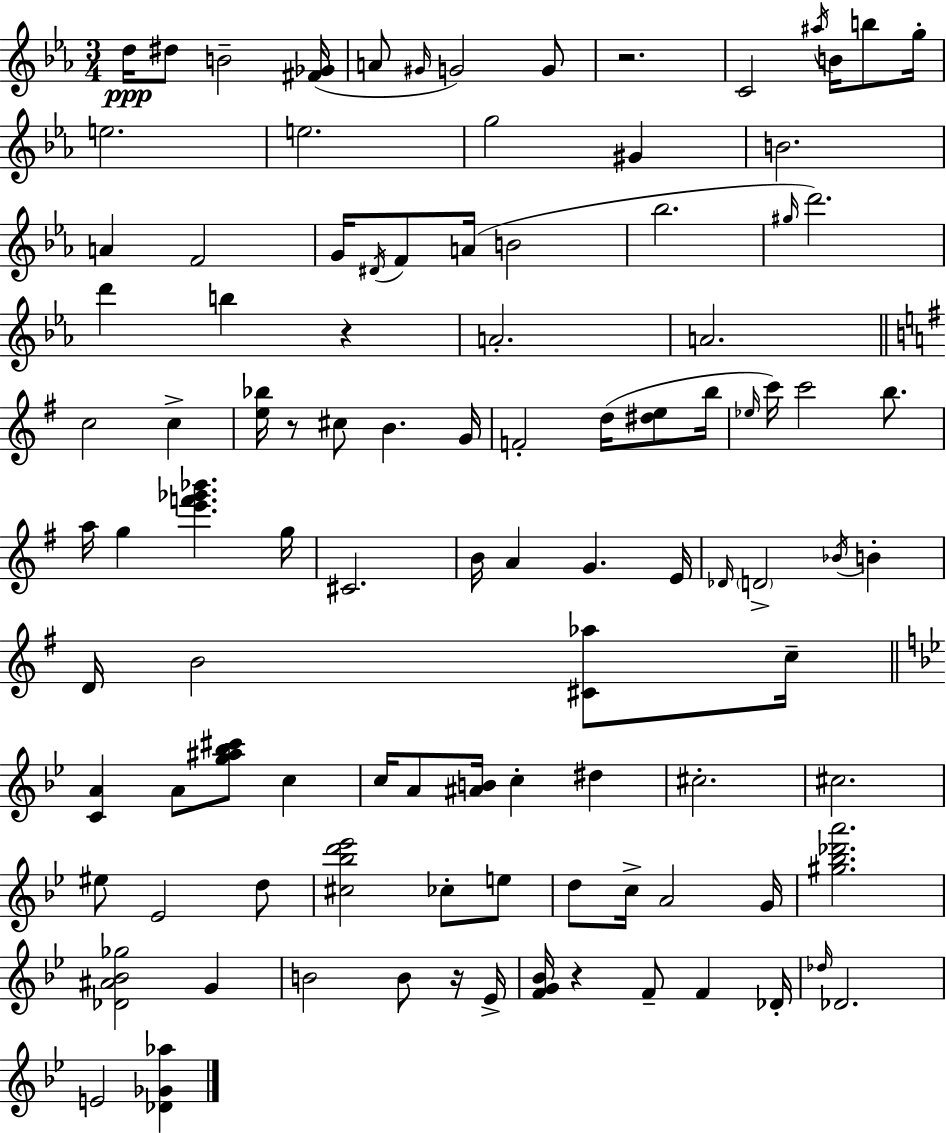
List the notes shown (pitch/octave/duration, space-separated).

D5/s D#5/e B4/h [F#4,Gb4]/s A4/e {G#4/s} G4/h G4/e R/h. C4/h {A#5/s} B4/s B5/e G5/s E5/h. E5/h. G5/h G#4/q B4/h. A4/q F4/h G4/s {D#4/s} F4/e A4/s B4/h Bb5/h. {G#5/s} D6/h. D6/q B5/q R/q A4/h. A4/h. C5/h C5/q [E5,Bb5]/s R/e C#5/e B4/q. G4/s F4/h D5/s [D#5,E5]/e B5/s {Eb5/s} C6/s C6/h B5/e. A5/s G5/q [E6,F6,Gb6,Bb6]/q. G5/s C#4/h. B4/s A4/q G4/q. E4/s {Db4/s} D4/h {Bb4/s} B4/q D4/s B4/h [C#4,Ab5]/e C5/s [C4,A4]/q A4/e [G5,A#5,Bb5,C#6]/e C5/q C5/s A4/e [A#4,B4]/s C5/q D#5/q C#5/h. C#5/h. E#5/e Eb4/h D5/e [C#5,Bb5,D6,Eb6]/h Cb5/e E5/e D5/e C5/s A4/h G4/s [G#5,Bb5,Db6,A6]/h. [Db4,A#4,Bb4,Gb5]/h G4/q B4/h B4/e R/s Eb4/s [F4,G4,Bb4]/s R/q F4/e F4/q Db4/s {Db5/s} Db4/h. E4/h [Db4,Gb4,Ab5]/q